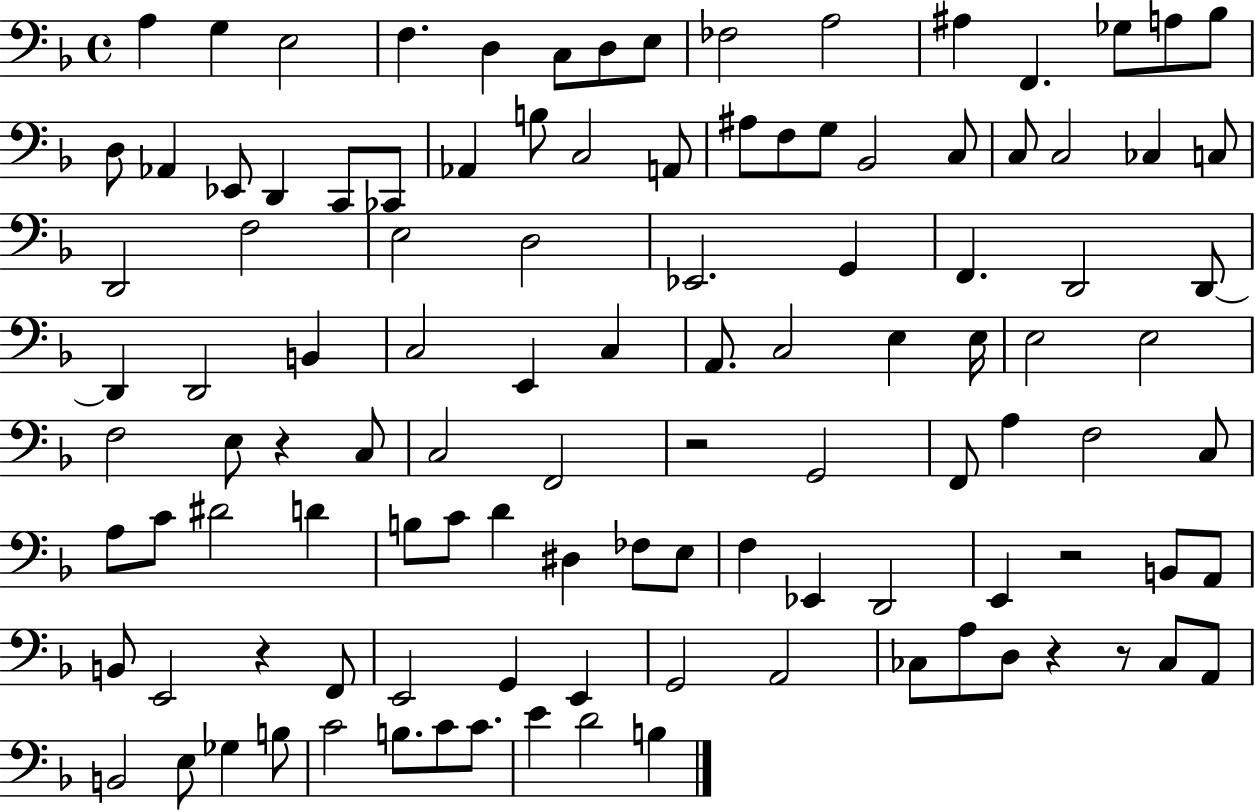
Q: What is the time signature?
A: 4/4